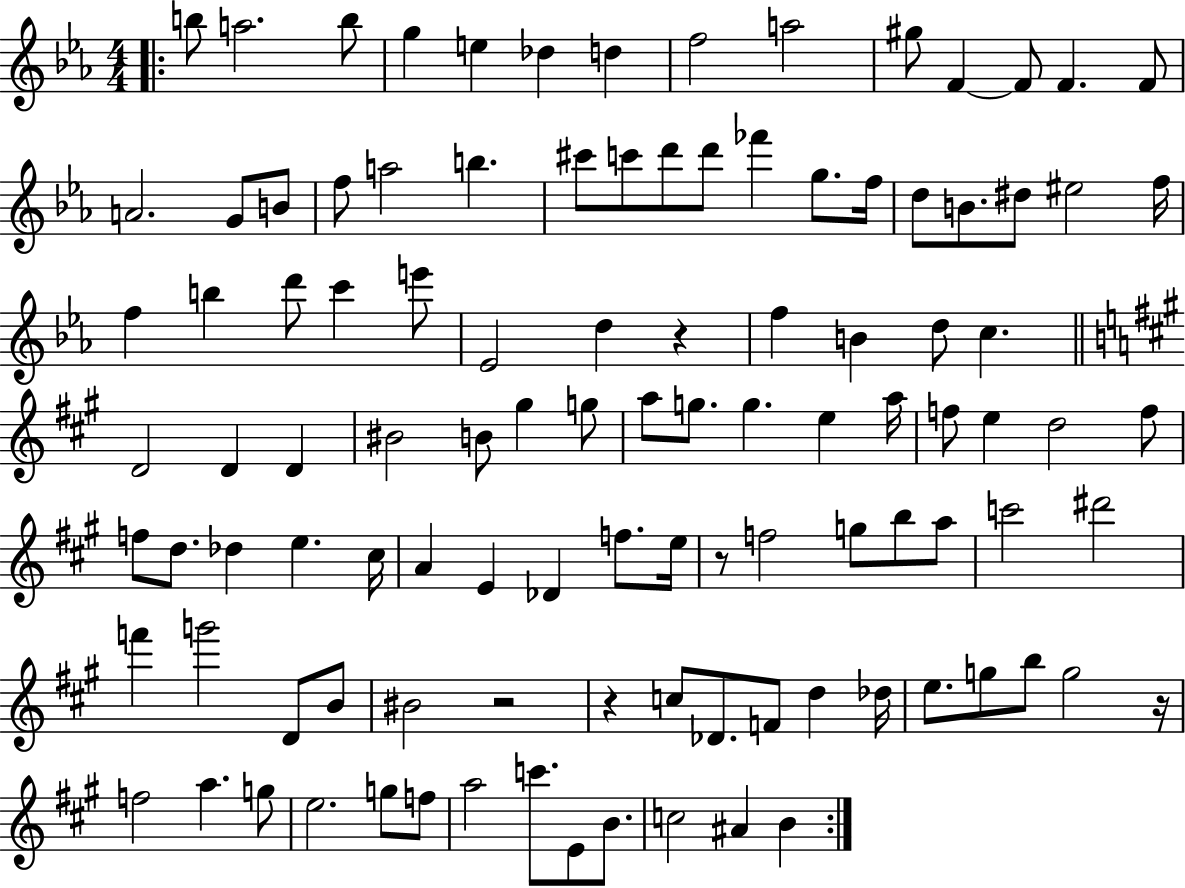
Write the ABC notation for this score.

X:1
T:
M:4/4
L:1/8
K:Eb
|: =b =a6 =b | g2 =e2 _d2 =d2 | f4 =a4 | ^g F2- F F3 F |
=A6 G =B | f =a4 =b3 | ^c' =c' d' d' _f'2 g3/2 =f/2 | d =B3/2 ^d ^e4 f/2 |
f2 =b2 d' c'2 =e' | E4 d2 z2 | f2 =B2 d c3 ||
K:A
D4 D2 D2 | ^B4 =B g2 =g | a =g3/2 =g3 e2 a/2 | =f e2 d4 =f |
=f d3/2 _d2 e3 c/2 | A2 E2 _D2 =f3/2 e/2 | z =f4 =g b a | =c'4 ^d'4 |
=f'2 =g'4 D B | ^B4 z4 | z2 =c _D3/2 =F =d2 _d/2 | e3/2 =g b =g4 z/2 |
=f4 a3 =g | e6 =g =f | a4 =c'3/2 E B3/2 | =c4 ^A2 B2 :|